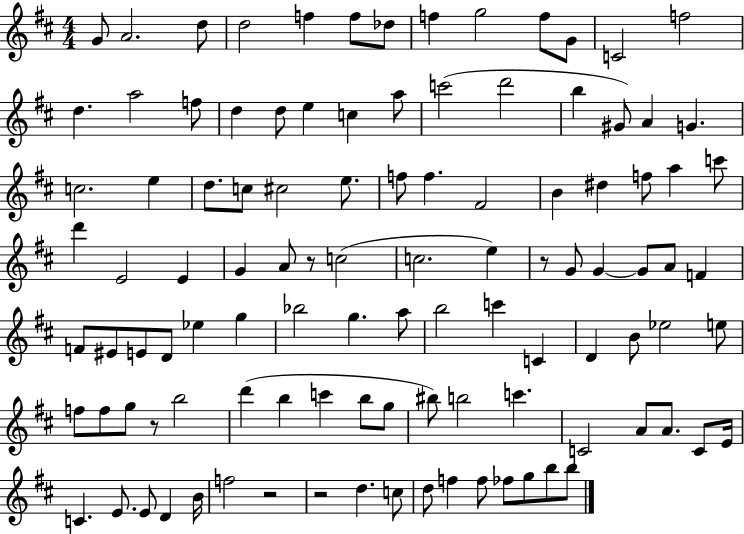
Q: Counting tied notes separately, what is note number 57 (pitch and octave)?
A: E4